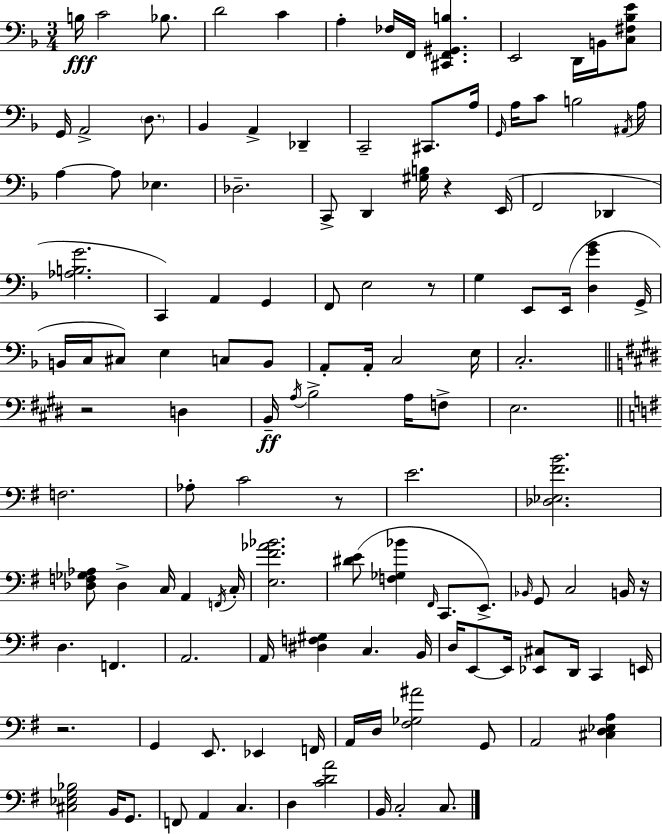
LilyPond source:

{
  \clef bass
  \numericTimeSignature
  \time 3/4
  \key d \minor
  b16\fff c'2 bes8. | d'2 c'4 | a4-. fes16 f,16 <cis, f, gis, b>4. | e,2 d,16 b,16 <c fis bes e'>8 | \break g,16 a,2-> \parenthesize d8. | bes,4 a,4-> des,4-- | c,2-- cis,8. a16 | \grace { g,16 } a16 c'8 b2 \acciaccatura { ais,16 } a16 | \break a4~ a8 ees4. | des2.-- | c,8-> d,4 <gis b>16 r4 e,16( | f,2 des,4 | \break <aes b g'>2. | c,4) a,4 g,4 | f,8 e2 r8 | g4 e,8 e,16( <d g' bes'>4 g,16-> | \break b,16 c16 cis8) e4 c8 b,8 | a,8-. a,16-. c2 e16 | c2.-. | \bar "||" \break \key e \major r2 d4 | b,16--\ff \acciaccatura { a16 } b2-> a16 f8-> | e2. | \bar "||" \break \key g \major f2. | aes8-. c'2 r8 | e'2. | <des ees fis' b'>2. | \break <des f ges aes>8 des4-> c16 a,4 \acciaccatura { f,16 } c16-. | <e fis' aes' bes'>2. | <dis' e'>8( <f ges bes'>4 \grace { fis,16 } c,8. e,8.->) | \grace { bes,16 } g,8 c2 b,16 r16 | \break d4. f,4. | a,2. | a,16 <dis f gis>4 c4. b,16 | d16 e,8~ e,16 <ees, cis>8 d,16 c,4 e,16 | \break r2. | g,4 e,8. ees,4 f,16 | a,16 d16 <fis ges ais'>2 g,8 | a,2 <cis d ees a>4 | \break <cis ees g bes>2 b,16 g,8. | f,8 a,4 c4. | d4 <c' d' a'>2 | b,16 c2-. c8. | \break \bar "|."
}